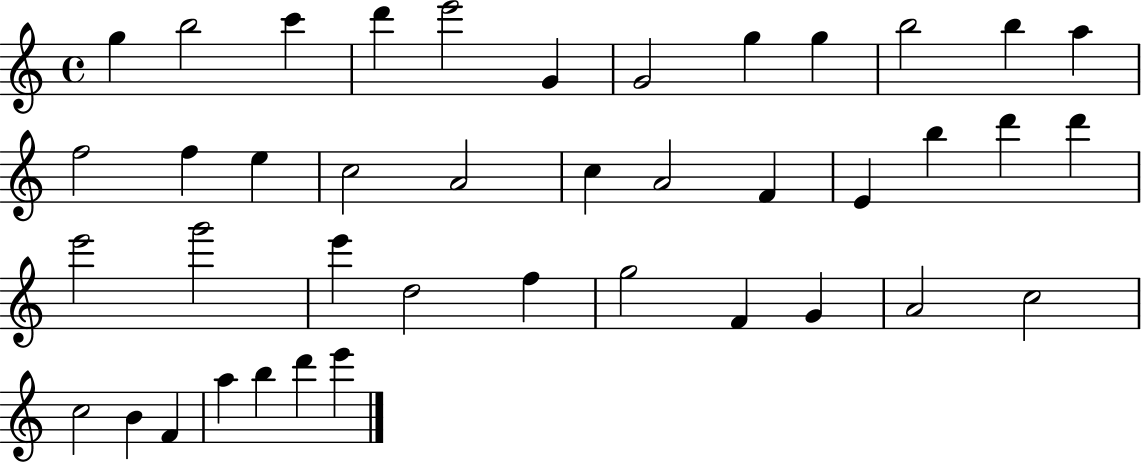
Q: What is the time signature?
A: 4/4